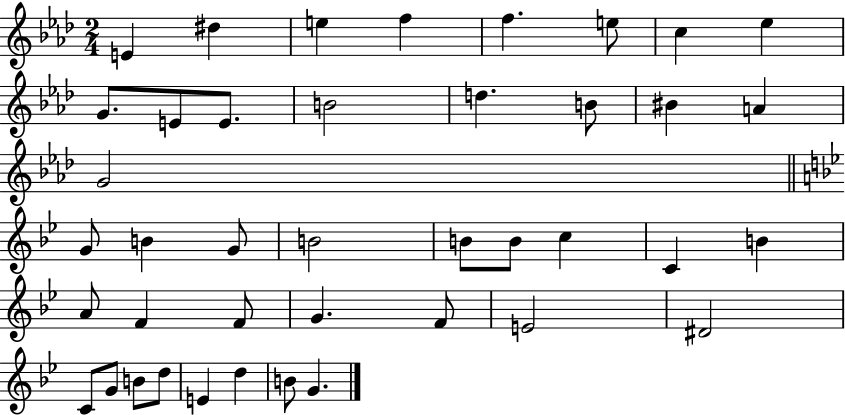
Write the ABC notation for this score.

X:1
T:
M:2/4
L:1/8
K:Ab
=E2 ^d2 | =e2 f2 | f3 =e | c2 e2 |
G3/2 =E =E3/2 | =B4 | =d3 =B | ^B2 =A2 |
G4 ||
K:Bb
G =B2 G | =B4 | =B =B c2 | C2 =B2 |
A F2 F | G3 F | =E4 | ^D4 |
C G =B d | =E2 d2 | =B G3 |]